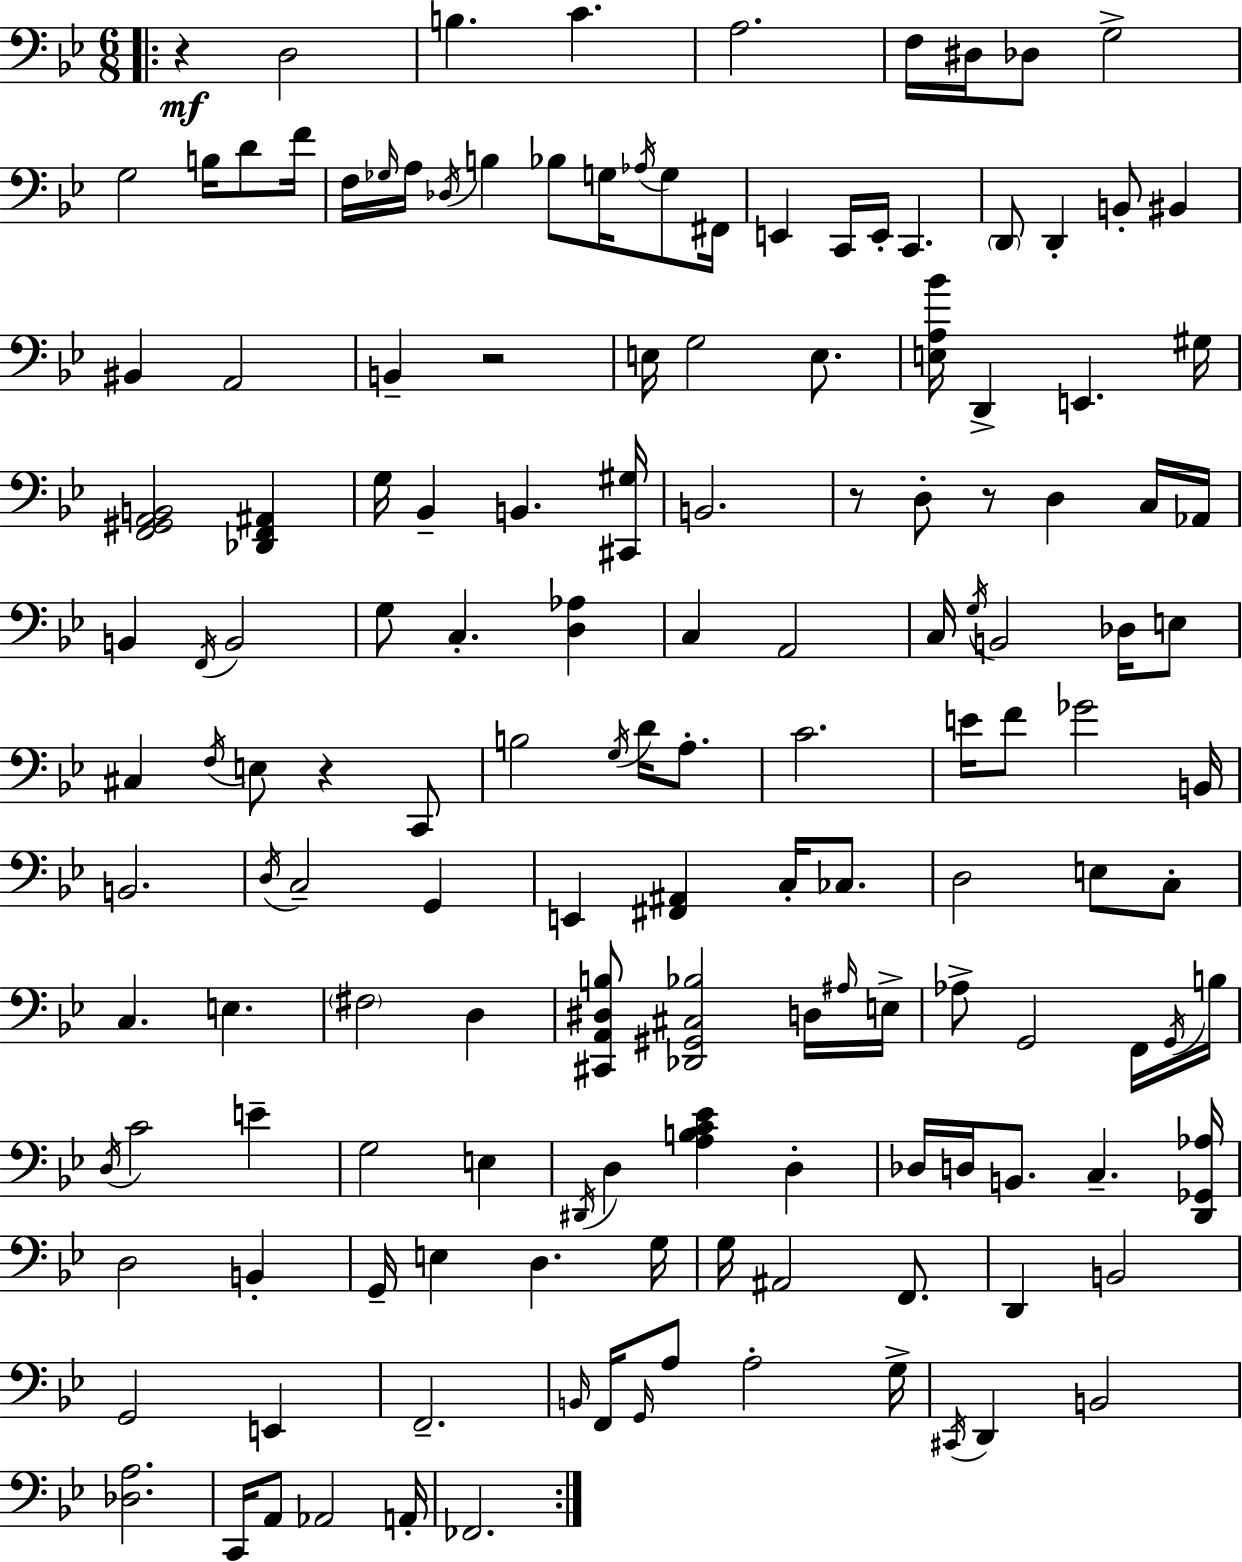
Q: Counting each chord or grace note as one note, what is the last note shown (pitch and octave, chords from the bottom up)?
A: Fb2